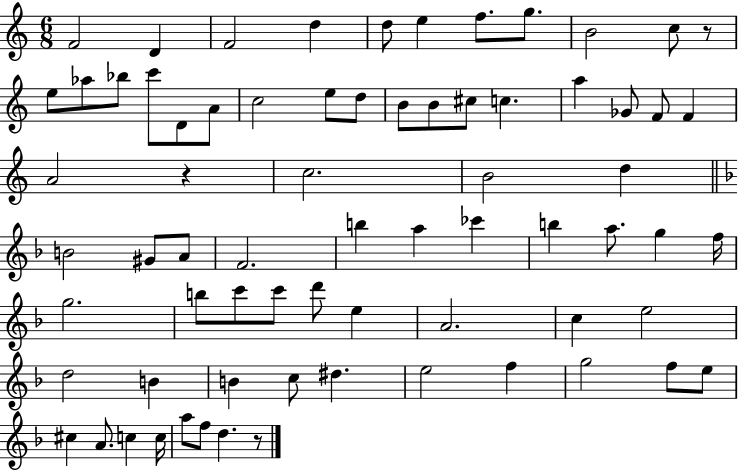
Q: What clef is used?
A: treble